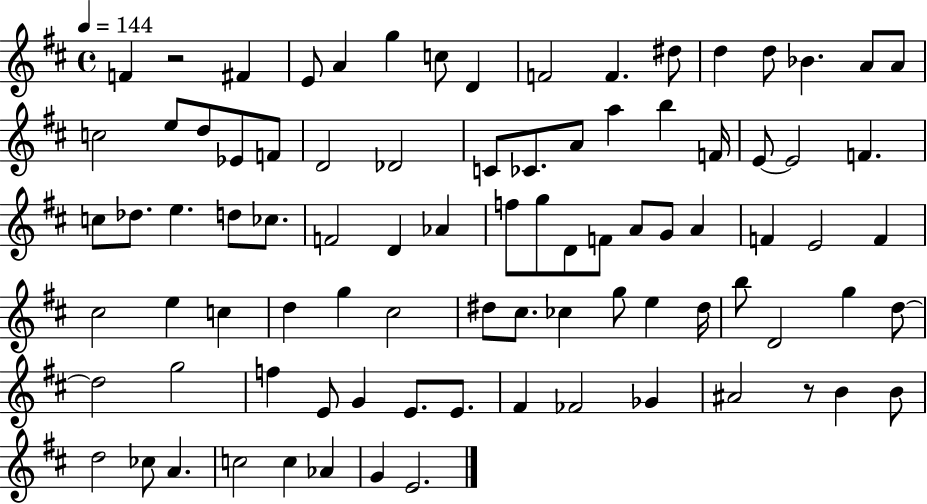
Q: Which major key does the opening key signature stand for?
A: D major